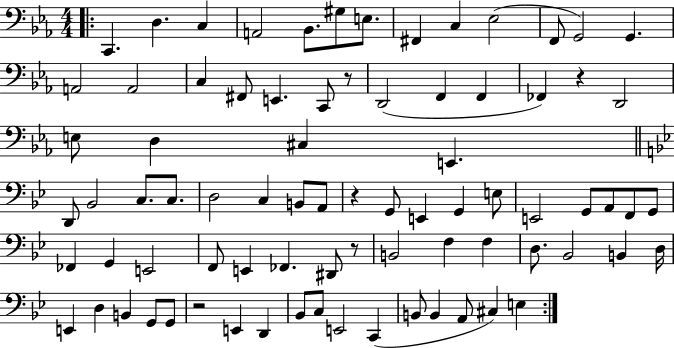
{
  \clef bass
  \numericTimeSignature
  \time 4/4
  \key ees \major
  \repeat volta 2 { \bar ".|:" c,4. d4. c4 | a,2 bes,8. gis8 e8. | fis,4 c4 ees2( | f,8 g,2) g,4. | \break a,2 a,2 | c4 fis,8 e,4. c,8 r8 | d,2( f,4 f,4 | fes,4) r4 d,2 | \break e8 d4 cis4 e,4. | \bar "||" \break \key g \minor d,8 bes,2 c8. c8. | d2 c4 b,8 a,8 | r4 g,8 e,4 g,4 e8 | e,2 g,8 a,8 f,8 g,8 | \break fes,4 g,4 e,2 | f,8 e,4 fes,4. dis,8 r8 | b,2 f4 f4 | d8. bes,2 b,4 d16 | \break e,4 d4 b,4 g,8 g,8 | r2 e,4 d,4 | bes,8 c8 e,2 c,4( | b,8 b,4 a,8 cis4) e4 | \break }
}